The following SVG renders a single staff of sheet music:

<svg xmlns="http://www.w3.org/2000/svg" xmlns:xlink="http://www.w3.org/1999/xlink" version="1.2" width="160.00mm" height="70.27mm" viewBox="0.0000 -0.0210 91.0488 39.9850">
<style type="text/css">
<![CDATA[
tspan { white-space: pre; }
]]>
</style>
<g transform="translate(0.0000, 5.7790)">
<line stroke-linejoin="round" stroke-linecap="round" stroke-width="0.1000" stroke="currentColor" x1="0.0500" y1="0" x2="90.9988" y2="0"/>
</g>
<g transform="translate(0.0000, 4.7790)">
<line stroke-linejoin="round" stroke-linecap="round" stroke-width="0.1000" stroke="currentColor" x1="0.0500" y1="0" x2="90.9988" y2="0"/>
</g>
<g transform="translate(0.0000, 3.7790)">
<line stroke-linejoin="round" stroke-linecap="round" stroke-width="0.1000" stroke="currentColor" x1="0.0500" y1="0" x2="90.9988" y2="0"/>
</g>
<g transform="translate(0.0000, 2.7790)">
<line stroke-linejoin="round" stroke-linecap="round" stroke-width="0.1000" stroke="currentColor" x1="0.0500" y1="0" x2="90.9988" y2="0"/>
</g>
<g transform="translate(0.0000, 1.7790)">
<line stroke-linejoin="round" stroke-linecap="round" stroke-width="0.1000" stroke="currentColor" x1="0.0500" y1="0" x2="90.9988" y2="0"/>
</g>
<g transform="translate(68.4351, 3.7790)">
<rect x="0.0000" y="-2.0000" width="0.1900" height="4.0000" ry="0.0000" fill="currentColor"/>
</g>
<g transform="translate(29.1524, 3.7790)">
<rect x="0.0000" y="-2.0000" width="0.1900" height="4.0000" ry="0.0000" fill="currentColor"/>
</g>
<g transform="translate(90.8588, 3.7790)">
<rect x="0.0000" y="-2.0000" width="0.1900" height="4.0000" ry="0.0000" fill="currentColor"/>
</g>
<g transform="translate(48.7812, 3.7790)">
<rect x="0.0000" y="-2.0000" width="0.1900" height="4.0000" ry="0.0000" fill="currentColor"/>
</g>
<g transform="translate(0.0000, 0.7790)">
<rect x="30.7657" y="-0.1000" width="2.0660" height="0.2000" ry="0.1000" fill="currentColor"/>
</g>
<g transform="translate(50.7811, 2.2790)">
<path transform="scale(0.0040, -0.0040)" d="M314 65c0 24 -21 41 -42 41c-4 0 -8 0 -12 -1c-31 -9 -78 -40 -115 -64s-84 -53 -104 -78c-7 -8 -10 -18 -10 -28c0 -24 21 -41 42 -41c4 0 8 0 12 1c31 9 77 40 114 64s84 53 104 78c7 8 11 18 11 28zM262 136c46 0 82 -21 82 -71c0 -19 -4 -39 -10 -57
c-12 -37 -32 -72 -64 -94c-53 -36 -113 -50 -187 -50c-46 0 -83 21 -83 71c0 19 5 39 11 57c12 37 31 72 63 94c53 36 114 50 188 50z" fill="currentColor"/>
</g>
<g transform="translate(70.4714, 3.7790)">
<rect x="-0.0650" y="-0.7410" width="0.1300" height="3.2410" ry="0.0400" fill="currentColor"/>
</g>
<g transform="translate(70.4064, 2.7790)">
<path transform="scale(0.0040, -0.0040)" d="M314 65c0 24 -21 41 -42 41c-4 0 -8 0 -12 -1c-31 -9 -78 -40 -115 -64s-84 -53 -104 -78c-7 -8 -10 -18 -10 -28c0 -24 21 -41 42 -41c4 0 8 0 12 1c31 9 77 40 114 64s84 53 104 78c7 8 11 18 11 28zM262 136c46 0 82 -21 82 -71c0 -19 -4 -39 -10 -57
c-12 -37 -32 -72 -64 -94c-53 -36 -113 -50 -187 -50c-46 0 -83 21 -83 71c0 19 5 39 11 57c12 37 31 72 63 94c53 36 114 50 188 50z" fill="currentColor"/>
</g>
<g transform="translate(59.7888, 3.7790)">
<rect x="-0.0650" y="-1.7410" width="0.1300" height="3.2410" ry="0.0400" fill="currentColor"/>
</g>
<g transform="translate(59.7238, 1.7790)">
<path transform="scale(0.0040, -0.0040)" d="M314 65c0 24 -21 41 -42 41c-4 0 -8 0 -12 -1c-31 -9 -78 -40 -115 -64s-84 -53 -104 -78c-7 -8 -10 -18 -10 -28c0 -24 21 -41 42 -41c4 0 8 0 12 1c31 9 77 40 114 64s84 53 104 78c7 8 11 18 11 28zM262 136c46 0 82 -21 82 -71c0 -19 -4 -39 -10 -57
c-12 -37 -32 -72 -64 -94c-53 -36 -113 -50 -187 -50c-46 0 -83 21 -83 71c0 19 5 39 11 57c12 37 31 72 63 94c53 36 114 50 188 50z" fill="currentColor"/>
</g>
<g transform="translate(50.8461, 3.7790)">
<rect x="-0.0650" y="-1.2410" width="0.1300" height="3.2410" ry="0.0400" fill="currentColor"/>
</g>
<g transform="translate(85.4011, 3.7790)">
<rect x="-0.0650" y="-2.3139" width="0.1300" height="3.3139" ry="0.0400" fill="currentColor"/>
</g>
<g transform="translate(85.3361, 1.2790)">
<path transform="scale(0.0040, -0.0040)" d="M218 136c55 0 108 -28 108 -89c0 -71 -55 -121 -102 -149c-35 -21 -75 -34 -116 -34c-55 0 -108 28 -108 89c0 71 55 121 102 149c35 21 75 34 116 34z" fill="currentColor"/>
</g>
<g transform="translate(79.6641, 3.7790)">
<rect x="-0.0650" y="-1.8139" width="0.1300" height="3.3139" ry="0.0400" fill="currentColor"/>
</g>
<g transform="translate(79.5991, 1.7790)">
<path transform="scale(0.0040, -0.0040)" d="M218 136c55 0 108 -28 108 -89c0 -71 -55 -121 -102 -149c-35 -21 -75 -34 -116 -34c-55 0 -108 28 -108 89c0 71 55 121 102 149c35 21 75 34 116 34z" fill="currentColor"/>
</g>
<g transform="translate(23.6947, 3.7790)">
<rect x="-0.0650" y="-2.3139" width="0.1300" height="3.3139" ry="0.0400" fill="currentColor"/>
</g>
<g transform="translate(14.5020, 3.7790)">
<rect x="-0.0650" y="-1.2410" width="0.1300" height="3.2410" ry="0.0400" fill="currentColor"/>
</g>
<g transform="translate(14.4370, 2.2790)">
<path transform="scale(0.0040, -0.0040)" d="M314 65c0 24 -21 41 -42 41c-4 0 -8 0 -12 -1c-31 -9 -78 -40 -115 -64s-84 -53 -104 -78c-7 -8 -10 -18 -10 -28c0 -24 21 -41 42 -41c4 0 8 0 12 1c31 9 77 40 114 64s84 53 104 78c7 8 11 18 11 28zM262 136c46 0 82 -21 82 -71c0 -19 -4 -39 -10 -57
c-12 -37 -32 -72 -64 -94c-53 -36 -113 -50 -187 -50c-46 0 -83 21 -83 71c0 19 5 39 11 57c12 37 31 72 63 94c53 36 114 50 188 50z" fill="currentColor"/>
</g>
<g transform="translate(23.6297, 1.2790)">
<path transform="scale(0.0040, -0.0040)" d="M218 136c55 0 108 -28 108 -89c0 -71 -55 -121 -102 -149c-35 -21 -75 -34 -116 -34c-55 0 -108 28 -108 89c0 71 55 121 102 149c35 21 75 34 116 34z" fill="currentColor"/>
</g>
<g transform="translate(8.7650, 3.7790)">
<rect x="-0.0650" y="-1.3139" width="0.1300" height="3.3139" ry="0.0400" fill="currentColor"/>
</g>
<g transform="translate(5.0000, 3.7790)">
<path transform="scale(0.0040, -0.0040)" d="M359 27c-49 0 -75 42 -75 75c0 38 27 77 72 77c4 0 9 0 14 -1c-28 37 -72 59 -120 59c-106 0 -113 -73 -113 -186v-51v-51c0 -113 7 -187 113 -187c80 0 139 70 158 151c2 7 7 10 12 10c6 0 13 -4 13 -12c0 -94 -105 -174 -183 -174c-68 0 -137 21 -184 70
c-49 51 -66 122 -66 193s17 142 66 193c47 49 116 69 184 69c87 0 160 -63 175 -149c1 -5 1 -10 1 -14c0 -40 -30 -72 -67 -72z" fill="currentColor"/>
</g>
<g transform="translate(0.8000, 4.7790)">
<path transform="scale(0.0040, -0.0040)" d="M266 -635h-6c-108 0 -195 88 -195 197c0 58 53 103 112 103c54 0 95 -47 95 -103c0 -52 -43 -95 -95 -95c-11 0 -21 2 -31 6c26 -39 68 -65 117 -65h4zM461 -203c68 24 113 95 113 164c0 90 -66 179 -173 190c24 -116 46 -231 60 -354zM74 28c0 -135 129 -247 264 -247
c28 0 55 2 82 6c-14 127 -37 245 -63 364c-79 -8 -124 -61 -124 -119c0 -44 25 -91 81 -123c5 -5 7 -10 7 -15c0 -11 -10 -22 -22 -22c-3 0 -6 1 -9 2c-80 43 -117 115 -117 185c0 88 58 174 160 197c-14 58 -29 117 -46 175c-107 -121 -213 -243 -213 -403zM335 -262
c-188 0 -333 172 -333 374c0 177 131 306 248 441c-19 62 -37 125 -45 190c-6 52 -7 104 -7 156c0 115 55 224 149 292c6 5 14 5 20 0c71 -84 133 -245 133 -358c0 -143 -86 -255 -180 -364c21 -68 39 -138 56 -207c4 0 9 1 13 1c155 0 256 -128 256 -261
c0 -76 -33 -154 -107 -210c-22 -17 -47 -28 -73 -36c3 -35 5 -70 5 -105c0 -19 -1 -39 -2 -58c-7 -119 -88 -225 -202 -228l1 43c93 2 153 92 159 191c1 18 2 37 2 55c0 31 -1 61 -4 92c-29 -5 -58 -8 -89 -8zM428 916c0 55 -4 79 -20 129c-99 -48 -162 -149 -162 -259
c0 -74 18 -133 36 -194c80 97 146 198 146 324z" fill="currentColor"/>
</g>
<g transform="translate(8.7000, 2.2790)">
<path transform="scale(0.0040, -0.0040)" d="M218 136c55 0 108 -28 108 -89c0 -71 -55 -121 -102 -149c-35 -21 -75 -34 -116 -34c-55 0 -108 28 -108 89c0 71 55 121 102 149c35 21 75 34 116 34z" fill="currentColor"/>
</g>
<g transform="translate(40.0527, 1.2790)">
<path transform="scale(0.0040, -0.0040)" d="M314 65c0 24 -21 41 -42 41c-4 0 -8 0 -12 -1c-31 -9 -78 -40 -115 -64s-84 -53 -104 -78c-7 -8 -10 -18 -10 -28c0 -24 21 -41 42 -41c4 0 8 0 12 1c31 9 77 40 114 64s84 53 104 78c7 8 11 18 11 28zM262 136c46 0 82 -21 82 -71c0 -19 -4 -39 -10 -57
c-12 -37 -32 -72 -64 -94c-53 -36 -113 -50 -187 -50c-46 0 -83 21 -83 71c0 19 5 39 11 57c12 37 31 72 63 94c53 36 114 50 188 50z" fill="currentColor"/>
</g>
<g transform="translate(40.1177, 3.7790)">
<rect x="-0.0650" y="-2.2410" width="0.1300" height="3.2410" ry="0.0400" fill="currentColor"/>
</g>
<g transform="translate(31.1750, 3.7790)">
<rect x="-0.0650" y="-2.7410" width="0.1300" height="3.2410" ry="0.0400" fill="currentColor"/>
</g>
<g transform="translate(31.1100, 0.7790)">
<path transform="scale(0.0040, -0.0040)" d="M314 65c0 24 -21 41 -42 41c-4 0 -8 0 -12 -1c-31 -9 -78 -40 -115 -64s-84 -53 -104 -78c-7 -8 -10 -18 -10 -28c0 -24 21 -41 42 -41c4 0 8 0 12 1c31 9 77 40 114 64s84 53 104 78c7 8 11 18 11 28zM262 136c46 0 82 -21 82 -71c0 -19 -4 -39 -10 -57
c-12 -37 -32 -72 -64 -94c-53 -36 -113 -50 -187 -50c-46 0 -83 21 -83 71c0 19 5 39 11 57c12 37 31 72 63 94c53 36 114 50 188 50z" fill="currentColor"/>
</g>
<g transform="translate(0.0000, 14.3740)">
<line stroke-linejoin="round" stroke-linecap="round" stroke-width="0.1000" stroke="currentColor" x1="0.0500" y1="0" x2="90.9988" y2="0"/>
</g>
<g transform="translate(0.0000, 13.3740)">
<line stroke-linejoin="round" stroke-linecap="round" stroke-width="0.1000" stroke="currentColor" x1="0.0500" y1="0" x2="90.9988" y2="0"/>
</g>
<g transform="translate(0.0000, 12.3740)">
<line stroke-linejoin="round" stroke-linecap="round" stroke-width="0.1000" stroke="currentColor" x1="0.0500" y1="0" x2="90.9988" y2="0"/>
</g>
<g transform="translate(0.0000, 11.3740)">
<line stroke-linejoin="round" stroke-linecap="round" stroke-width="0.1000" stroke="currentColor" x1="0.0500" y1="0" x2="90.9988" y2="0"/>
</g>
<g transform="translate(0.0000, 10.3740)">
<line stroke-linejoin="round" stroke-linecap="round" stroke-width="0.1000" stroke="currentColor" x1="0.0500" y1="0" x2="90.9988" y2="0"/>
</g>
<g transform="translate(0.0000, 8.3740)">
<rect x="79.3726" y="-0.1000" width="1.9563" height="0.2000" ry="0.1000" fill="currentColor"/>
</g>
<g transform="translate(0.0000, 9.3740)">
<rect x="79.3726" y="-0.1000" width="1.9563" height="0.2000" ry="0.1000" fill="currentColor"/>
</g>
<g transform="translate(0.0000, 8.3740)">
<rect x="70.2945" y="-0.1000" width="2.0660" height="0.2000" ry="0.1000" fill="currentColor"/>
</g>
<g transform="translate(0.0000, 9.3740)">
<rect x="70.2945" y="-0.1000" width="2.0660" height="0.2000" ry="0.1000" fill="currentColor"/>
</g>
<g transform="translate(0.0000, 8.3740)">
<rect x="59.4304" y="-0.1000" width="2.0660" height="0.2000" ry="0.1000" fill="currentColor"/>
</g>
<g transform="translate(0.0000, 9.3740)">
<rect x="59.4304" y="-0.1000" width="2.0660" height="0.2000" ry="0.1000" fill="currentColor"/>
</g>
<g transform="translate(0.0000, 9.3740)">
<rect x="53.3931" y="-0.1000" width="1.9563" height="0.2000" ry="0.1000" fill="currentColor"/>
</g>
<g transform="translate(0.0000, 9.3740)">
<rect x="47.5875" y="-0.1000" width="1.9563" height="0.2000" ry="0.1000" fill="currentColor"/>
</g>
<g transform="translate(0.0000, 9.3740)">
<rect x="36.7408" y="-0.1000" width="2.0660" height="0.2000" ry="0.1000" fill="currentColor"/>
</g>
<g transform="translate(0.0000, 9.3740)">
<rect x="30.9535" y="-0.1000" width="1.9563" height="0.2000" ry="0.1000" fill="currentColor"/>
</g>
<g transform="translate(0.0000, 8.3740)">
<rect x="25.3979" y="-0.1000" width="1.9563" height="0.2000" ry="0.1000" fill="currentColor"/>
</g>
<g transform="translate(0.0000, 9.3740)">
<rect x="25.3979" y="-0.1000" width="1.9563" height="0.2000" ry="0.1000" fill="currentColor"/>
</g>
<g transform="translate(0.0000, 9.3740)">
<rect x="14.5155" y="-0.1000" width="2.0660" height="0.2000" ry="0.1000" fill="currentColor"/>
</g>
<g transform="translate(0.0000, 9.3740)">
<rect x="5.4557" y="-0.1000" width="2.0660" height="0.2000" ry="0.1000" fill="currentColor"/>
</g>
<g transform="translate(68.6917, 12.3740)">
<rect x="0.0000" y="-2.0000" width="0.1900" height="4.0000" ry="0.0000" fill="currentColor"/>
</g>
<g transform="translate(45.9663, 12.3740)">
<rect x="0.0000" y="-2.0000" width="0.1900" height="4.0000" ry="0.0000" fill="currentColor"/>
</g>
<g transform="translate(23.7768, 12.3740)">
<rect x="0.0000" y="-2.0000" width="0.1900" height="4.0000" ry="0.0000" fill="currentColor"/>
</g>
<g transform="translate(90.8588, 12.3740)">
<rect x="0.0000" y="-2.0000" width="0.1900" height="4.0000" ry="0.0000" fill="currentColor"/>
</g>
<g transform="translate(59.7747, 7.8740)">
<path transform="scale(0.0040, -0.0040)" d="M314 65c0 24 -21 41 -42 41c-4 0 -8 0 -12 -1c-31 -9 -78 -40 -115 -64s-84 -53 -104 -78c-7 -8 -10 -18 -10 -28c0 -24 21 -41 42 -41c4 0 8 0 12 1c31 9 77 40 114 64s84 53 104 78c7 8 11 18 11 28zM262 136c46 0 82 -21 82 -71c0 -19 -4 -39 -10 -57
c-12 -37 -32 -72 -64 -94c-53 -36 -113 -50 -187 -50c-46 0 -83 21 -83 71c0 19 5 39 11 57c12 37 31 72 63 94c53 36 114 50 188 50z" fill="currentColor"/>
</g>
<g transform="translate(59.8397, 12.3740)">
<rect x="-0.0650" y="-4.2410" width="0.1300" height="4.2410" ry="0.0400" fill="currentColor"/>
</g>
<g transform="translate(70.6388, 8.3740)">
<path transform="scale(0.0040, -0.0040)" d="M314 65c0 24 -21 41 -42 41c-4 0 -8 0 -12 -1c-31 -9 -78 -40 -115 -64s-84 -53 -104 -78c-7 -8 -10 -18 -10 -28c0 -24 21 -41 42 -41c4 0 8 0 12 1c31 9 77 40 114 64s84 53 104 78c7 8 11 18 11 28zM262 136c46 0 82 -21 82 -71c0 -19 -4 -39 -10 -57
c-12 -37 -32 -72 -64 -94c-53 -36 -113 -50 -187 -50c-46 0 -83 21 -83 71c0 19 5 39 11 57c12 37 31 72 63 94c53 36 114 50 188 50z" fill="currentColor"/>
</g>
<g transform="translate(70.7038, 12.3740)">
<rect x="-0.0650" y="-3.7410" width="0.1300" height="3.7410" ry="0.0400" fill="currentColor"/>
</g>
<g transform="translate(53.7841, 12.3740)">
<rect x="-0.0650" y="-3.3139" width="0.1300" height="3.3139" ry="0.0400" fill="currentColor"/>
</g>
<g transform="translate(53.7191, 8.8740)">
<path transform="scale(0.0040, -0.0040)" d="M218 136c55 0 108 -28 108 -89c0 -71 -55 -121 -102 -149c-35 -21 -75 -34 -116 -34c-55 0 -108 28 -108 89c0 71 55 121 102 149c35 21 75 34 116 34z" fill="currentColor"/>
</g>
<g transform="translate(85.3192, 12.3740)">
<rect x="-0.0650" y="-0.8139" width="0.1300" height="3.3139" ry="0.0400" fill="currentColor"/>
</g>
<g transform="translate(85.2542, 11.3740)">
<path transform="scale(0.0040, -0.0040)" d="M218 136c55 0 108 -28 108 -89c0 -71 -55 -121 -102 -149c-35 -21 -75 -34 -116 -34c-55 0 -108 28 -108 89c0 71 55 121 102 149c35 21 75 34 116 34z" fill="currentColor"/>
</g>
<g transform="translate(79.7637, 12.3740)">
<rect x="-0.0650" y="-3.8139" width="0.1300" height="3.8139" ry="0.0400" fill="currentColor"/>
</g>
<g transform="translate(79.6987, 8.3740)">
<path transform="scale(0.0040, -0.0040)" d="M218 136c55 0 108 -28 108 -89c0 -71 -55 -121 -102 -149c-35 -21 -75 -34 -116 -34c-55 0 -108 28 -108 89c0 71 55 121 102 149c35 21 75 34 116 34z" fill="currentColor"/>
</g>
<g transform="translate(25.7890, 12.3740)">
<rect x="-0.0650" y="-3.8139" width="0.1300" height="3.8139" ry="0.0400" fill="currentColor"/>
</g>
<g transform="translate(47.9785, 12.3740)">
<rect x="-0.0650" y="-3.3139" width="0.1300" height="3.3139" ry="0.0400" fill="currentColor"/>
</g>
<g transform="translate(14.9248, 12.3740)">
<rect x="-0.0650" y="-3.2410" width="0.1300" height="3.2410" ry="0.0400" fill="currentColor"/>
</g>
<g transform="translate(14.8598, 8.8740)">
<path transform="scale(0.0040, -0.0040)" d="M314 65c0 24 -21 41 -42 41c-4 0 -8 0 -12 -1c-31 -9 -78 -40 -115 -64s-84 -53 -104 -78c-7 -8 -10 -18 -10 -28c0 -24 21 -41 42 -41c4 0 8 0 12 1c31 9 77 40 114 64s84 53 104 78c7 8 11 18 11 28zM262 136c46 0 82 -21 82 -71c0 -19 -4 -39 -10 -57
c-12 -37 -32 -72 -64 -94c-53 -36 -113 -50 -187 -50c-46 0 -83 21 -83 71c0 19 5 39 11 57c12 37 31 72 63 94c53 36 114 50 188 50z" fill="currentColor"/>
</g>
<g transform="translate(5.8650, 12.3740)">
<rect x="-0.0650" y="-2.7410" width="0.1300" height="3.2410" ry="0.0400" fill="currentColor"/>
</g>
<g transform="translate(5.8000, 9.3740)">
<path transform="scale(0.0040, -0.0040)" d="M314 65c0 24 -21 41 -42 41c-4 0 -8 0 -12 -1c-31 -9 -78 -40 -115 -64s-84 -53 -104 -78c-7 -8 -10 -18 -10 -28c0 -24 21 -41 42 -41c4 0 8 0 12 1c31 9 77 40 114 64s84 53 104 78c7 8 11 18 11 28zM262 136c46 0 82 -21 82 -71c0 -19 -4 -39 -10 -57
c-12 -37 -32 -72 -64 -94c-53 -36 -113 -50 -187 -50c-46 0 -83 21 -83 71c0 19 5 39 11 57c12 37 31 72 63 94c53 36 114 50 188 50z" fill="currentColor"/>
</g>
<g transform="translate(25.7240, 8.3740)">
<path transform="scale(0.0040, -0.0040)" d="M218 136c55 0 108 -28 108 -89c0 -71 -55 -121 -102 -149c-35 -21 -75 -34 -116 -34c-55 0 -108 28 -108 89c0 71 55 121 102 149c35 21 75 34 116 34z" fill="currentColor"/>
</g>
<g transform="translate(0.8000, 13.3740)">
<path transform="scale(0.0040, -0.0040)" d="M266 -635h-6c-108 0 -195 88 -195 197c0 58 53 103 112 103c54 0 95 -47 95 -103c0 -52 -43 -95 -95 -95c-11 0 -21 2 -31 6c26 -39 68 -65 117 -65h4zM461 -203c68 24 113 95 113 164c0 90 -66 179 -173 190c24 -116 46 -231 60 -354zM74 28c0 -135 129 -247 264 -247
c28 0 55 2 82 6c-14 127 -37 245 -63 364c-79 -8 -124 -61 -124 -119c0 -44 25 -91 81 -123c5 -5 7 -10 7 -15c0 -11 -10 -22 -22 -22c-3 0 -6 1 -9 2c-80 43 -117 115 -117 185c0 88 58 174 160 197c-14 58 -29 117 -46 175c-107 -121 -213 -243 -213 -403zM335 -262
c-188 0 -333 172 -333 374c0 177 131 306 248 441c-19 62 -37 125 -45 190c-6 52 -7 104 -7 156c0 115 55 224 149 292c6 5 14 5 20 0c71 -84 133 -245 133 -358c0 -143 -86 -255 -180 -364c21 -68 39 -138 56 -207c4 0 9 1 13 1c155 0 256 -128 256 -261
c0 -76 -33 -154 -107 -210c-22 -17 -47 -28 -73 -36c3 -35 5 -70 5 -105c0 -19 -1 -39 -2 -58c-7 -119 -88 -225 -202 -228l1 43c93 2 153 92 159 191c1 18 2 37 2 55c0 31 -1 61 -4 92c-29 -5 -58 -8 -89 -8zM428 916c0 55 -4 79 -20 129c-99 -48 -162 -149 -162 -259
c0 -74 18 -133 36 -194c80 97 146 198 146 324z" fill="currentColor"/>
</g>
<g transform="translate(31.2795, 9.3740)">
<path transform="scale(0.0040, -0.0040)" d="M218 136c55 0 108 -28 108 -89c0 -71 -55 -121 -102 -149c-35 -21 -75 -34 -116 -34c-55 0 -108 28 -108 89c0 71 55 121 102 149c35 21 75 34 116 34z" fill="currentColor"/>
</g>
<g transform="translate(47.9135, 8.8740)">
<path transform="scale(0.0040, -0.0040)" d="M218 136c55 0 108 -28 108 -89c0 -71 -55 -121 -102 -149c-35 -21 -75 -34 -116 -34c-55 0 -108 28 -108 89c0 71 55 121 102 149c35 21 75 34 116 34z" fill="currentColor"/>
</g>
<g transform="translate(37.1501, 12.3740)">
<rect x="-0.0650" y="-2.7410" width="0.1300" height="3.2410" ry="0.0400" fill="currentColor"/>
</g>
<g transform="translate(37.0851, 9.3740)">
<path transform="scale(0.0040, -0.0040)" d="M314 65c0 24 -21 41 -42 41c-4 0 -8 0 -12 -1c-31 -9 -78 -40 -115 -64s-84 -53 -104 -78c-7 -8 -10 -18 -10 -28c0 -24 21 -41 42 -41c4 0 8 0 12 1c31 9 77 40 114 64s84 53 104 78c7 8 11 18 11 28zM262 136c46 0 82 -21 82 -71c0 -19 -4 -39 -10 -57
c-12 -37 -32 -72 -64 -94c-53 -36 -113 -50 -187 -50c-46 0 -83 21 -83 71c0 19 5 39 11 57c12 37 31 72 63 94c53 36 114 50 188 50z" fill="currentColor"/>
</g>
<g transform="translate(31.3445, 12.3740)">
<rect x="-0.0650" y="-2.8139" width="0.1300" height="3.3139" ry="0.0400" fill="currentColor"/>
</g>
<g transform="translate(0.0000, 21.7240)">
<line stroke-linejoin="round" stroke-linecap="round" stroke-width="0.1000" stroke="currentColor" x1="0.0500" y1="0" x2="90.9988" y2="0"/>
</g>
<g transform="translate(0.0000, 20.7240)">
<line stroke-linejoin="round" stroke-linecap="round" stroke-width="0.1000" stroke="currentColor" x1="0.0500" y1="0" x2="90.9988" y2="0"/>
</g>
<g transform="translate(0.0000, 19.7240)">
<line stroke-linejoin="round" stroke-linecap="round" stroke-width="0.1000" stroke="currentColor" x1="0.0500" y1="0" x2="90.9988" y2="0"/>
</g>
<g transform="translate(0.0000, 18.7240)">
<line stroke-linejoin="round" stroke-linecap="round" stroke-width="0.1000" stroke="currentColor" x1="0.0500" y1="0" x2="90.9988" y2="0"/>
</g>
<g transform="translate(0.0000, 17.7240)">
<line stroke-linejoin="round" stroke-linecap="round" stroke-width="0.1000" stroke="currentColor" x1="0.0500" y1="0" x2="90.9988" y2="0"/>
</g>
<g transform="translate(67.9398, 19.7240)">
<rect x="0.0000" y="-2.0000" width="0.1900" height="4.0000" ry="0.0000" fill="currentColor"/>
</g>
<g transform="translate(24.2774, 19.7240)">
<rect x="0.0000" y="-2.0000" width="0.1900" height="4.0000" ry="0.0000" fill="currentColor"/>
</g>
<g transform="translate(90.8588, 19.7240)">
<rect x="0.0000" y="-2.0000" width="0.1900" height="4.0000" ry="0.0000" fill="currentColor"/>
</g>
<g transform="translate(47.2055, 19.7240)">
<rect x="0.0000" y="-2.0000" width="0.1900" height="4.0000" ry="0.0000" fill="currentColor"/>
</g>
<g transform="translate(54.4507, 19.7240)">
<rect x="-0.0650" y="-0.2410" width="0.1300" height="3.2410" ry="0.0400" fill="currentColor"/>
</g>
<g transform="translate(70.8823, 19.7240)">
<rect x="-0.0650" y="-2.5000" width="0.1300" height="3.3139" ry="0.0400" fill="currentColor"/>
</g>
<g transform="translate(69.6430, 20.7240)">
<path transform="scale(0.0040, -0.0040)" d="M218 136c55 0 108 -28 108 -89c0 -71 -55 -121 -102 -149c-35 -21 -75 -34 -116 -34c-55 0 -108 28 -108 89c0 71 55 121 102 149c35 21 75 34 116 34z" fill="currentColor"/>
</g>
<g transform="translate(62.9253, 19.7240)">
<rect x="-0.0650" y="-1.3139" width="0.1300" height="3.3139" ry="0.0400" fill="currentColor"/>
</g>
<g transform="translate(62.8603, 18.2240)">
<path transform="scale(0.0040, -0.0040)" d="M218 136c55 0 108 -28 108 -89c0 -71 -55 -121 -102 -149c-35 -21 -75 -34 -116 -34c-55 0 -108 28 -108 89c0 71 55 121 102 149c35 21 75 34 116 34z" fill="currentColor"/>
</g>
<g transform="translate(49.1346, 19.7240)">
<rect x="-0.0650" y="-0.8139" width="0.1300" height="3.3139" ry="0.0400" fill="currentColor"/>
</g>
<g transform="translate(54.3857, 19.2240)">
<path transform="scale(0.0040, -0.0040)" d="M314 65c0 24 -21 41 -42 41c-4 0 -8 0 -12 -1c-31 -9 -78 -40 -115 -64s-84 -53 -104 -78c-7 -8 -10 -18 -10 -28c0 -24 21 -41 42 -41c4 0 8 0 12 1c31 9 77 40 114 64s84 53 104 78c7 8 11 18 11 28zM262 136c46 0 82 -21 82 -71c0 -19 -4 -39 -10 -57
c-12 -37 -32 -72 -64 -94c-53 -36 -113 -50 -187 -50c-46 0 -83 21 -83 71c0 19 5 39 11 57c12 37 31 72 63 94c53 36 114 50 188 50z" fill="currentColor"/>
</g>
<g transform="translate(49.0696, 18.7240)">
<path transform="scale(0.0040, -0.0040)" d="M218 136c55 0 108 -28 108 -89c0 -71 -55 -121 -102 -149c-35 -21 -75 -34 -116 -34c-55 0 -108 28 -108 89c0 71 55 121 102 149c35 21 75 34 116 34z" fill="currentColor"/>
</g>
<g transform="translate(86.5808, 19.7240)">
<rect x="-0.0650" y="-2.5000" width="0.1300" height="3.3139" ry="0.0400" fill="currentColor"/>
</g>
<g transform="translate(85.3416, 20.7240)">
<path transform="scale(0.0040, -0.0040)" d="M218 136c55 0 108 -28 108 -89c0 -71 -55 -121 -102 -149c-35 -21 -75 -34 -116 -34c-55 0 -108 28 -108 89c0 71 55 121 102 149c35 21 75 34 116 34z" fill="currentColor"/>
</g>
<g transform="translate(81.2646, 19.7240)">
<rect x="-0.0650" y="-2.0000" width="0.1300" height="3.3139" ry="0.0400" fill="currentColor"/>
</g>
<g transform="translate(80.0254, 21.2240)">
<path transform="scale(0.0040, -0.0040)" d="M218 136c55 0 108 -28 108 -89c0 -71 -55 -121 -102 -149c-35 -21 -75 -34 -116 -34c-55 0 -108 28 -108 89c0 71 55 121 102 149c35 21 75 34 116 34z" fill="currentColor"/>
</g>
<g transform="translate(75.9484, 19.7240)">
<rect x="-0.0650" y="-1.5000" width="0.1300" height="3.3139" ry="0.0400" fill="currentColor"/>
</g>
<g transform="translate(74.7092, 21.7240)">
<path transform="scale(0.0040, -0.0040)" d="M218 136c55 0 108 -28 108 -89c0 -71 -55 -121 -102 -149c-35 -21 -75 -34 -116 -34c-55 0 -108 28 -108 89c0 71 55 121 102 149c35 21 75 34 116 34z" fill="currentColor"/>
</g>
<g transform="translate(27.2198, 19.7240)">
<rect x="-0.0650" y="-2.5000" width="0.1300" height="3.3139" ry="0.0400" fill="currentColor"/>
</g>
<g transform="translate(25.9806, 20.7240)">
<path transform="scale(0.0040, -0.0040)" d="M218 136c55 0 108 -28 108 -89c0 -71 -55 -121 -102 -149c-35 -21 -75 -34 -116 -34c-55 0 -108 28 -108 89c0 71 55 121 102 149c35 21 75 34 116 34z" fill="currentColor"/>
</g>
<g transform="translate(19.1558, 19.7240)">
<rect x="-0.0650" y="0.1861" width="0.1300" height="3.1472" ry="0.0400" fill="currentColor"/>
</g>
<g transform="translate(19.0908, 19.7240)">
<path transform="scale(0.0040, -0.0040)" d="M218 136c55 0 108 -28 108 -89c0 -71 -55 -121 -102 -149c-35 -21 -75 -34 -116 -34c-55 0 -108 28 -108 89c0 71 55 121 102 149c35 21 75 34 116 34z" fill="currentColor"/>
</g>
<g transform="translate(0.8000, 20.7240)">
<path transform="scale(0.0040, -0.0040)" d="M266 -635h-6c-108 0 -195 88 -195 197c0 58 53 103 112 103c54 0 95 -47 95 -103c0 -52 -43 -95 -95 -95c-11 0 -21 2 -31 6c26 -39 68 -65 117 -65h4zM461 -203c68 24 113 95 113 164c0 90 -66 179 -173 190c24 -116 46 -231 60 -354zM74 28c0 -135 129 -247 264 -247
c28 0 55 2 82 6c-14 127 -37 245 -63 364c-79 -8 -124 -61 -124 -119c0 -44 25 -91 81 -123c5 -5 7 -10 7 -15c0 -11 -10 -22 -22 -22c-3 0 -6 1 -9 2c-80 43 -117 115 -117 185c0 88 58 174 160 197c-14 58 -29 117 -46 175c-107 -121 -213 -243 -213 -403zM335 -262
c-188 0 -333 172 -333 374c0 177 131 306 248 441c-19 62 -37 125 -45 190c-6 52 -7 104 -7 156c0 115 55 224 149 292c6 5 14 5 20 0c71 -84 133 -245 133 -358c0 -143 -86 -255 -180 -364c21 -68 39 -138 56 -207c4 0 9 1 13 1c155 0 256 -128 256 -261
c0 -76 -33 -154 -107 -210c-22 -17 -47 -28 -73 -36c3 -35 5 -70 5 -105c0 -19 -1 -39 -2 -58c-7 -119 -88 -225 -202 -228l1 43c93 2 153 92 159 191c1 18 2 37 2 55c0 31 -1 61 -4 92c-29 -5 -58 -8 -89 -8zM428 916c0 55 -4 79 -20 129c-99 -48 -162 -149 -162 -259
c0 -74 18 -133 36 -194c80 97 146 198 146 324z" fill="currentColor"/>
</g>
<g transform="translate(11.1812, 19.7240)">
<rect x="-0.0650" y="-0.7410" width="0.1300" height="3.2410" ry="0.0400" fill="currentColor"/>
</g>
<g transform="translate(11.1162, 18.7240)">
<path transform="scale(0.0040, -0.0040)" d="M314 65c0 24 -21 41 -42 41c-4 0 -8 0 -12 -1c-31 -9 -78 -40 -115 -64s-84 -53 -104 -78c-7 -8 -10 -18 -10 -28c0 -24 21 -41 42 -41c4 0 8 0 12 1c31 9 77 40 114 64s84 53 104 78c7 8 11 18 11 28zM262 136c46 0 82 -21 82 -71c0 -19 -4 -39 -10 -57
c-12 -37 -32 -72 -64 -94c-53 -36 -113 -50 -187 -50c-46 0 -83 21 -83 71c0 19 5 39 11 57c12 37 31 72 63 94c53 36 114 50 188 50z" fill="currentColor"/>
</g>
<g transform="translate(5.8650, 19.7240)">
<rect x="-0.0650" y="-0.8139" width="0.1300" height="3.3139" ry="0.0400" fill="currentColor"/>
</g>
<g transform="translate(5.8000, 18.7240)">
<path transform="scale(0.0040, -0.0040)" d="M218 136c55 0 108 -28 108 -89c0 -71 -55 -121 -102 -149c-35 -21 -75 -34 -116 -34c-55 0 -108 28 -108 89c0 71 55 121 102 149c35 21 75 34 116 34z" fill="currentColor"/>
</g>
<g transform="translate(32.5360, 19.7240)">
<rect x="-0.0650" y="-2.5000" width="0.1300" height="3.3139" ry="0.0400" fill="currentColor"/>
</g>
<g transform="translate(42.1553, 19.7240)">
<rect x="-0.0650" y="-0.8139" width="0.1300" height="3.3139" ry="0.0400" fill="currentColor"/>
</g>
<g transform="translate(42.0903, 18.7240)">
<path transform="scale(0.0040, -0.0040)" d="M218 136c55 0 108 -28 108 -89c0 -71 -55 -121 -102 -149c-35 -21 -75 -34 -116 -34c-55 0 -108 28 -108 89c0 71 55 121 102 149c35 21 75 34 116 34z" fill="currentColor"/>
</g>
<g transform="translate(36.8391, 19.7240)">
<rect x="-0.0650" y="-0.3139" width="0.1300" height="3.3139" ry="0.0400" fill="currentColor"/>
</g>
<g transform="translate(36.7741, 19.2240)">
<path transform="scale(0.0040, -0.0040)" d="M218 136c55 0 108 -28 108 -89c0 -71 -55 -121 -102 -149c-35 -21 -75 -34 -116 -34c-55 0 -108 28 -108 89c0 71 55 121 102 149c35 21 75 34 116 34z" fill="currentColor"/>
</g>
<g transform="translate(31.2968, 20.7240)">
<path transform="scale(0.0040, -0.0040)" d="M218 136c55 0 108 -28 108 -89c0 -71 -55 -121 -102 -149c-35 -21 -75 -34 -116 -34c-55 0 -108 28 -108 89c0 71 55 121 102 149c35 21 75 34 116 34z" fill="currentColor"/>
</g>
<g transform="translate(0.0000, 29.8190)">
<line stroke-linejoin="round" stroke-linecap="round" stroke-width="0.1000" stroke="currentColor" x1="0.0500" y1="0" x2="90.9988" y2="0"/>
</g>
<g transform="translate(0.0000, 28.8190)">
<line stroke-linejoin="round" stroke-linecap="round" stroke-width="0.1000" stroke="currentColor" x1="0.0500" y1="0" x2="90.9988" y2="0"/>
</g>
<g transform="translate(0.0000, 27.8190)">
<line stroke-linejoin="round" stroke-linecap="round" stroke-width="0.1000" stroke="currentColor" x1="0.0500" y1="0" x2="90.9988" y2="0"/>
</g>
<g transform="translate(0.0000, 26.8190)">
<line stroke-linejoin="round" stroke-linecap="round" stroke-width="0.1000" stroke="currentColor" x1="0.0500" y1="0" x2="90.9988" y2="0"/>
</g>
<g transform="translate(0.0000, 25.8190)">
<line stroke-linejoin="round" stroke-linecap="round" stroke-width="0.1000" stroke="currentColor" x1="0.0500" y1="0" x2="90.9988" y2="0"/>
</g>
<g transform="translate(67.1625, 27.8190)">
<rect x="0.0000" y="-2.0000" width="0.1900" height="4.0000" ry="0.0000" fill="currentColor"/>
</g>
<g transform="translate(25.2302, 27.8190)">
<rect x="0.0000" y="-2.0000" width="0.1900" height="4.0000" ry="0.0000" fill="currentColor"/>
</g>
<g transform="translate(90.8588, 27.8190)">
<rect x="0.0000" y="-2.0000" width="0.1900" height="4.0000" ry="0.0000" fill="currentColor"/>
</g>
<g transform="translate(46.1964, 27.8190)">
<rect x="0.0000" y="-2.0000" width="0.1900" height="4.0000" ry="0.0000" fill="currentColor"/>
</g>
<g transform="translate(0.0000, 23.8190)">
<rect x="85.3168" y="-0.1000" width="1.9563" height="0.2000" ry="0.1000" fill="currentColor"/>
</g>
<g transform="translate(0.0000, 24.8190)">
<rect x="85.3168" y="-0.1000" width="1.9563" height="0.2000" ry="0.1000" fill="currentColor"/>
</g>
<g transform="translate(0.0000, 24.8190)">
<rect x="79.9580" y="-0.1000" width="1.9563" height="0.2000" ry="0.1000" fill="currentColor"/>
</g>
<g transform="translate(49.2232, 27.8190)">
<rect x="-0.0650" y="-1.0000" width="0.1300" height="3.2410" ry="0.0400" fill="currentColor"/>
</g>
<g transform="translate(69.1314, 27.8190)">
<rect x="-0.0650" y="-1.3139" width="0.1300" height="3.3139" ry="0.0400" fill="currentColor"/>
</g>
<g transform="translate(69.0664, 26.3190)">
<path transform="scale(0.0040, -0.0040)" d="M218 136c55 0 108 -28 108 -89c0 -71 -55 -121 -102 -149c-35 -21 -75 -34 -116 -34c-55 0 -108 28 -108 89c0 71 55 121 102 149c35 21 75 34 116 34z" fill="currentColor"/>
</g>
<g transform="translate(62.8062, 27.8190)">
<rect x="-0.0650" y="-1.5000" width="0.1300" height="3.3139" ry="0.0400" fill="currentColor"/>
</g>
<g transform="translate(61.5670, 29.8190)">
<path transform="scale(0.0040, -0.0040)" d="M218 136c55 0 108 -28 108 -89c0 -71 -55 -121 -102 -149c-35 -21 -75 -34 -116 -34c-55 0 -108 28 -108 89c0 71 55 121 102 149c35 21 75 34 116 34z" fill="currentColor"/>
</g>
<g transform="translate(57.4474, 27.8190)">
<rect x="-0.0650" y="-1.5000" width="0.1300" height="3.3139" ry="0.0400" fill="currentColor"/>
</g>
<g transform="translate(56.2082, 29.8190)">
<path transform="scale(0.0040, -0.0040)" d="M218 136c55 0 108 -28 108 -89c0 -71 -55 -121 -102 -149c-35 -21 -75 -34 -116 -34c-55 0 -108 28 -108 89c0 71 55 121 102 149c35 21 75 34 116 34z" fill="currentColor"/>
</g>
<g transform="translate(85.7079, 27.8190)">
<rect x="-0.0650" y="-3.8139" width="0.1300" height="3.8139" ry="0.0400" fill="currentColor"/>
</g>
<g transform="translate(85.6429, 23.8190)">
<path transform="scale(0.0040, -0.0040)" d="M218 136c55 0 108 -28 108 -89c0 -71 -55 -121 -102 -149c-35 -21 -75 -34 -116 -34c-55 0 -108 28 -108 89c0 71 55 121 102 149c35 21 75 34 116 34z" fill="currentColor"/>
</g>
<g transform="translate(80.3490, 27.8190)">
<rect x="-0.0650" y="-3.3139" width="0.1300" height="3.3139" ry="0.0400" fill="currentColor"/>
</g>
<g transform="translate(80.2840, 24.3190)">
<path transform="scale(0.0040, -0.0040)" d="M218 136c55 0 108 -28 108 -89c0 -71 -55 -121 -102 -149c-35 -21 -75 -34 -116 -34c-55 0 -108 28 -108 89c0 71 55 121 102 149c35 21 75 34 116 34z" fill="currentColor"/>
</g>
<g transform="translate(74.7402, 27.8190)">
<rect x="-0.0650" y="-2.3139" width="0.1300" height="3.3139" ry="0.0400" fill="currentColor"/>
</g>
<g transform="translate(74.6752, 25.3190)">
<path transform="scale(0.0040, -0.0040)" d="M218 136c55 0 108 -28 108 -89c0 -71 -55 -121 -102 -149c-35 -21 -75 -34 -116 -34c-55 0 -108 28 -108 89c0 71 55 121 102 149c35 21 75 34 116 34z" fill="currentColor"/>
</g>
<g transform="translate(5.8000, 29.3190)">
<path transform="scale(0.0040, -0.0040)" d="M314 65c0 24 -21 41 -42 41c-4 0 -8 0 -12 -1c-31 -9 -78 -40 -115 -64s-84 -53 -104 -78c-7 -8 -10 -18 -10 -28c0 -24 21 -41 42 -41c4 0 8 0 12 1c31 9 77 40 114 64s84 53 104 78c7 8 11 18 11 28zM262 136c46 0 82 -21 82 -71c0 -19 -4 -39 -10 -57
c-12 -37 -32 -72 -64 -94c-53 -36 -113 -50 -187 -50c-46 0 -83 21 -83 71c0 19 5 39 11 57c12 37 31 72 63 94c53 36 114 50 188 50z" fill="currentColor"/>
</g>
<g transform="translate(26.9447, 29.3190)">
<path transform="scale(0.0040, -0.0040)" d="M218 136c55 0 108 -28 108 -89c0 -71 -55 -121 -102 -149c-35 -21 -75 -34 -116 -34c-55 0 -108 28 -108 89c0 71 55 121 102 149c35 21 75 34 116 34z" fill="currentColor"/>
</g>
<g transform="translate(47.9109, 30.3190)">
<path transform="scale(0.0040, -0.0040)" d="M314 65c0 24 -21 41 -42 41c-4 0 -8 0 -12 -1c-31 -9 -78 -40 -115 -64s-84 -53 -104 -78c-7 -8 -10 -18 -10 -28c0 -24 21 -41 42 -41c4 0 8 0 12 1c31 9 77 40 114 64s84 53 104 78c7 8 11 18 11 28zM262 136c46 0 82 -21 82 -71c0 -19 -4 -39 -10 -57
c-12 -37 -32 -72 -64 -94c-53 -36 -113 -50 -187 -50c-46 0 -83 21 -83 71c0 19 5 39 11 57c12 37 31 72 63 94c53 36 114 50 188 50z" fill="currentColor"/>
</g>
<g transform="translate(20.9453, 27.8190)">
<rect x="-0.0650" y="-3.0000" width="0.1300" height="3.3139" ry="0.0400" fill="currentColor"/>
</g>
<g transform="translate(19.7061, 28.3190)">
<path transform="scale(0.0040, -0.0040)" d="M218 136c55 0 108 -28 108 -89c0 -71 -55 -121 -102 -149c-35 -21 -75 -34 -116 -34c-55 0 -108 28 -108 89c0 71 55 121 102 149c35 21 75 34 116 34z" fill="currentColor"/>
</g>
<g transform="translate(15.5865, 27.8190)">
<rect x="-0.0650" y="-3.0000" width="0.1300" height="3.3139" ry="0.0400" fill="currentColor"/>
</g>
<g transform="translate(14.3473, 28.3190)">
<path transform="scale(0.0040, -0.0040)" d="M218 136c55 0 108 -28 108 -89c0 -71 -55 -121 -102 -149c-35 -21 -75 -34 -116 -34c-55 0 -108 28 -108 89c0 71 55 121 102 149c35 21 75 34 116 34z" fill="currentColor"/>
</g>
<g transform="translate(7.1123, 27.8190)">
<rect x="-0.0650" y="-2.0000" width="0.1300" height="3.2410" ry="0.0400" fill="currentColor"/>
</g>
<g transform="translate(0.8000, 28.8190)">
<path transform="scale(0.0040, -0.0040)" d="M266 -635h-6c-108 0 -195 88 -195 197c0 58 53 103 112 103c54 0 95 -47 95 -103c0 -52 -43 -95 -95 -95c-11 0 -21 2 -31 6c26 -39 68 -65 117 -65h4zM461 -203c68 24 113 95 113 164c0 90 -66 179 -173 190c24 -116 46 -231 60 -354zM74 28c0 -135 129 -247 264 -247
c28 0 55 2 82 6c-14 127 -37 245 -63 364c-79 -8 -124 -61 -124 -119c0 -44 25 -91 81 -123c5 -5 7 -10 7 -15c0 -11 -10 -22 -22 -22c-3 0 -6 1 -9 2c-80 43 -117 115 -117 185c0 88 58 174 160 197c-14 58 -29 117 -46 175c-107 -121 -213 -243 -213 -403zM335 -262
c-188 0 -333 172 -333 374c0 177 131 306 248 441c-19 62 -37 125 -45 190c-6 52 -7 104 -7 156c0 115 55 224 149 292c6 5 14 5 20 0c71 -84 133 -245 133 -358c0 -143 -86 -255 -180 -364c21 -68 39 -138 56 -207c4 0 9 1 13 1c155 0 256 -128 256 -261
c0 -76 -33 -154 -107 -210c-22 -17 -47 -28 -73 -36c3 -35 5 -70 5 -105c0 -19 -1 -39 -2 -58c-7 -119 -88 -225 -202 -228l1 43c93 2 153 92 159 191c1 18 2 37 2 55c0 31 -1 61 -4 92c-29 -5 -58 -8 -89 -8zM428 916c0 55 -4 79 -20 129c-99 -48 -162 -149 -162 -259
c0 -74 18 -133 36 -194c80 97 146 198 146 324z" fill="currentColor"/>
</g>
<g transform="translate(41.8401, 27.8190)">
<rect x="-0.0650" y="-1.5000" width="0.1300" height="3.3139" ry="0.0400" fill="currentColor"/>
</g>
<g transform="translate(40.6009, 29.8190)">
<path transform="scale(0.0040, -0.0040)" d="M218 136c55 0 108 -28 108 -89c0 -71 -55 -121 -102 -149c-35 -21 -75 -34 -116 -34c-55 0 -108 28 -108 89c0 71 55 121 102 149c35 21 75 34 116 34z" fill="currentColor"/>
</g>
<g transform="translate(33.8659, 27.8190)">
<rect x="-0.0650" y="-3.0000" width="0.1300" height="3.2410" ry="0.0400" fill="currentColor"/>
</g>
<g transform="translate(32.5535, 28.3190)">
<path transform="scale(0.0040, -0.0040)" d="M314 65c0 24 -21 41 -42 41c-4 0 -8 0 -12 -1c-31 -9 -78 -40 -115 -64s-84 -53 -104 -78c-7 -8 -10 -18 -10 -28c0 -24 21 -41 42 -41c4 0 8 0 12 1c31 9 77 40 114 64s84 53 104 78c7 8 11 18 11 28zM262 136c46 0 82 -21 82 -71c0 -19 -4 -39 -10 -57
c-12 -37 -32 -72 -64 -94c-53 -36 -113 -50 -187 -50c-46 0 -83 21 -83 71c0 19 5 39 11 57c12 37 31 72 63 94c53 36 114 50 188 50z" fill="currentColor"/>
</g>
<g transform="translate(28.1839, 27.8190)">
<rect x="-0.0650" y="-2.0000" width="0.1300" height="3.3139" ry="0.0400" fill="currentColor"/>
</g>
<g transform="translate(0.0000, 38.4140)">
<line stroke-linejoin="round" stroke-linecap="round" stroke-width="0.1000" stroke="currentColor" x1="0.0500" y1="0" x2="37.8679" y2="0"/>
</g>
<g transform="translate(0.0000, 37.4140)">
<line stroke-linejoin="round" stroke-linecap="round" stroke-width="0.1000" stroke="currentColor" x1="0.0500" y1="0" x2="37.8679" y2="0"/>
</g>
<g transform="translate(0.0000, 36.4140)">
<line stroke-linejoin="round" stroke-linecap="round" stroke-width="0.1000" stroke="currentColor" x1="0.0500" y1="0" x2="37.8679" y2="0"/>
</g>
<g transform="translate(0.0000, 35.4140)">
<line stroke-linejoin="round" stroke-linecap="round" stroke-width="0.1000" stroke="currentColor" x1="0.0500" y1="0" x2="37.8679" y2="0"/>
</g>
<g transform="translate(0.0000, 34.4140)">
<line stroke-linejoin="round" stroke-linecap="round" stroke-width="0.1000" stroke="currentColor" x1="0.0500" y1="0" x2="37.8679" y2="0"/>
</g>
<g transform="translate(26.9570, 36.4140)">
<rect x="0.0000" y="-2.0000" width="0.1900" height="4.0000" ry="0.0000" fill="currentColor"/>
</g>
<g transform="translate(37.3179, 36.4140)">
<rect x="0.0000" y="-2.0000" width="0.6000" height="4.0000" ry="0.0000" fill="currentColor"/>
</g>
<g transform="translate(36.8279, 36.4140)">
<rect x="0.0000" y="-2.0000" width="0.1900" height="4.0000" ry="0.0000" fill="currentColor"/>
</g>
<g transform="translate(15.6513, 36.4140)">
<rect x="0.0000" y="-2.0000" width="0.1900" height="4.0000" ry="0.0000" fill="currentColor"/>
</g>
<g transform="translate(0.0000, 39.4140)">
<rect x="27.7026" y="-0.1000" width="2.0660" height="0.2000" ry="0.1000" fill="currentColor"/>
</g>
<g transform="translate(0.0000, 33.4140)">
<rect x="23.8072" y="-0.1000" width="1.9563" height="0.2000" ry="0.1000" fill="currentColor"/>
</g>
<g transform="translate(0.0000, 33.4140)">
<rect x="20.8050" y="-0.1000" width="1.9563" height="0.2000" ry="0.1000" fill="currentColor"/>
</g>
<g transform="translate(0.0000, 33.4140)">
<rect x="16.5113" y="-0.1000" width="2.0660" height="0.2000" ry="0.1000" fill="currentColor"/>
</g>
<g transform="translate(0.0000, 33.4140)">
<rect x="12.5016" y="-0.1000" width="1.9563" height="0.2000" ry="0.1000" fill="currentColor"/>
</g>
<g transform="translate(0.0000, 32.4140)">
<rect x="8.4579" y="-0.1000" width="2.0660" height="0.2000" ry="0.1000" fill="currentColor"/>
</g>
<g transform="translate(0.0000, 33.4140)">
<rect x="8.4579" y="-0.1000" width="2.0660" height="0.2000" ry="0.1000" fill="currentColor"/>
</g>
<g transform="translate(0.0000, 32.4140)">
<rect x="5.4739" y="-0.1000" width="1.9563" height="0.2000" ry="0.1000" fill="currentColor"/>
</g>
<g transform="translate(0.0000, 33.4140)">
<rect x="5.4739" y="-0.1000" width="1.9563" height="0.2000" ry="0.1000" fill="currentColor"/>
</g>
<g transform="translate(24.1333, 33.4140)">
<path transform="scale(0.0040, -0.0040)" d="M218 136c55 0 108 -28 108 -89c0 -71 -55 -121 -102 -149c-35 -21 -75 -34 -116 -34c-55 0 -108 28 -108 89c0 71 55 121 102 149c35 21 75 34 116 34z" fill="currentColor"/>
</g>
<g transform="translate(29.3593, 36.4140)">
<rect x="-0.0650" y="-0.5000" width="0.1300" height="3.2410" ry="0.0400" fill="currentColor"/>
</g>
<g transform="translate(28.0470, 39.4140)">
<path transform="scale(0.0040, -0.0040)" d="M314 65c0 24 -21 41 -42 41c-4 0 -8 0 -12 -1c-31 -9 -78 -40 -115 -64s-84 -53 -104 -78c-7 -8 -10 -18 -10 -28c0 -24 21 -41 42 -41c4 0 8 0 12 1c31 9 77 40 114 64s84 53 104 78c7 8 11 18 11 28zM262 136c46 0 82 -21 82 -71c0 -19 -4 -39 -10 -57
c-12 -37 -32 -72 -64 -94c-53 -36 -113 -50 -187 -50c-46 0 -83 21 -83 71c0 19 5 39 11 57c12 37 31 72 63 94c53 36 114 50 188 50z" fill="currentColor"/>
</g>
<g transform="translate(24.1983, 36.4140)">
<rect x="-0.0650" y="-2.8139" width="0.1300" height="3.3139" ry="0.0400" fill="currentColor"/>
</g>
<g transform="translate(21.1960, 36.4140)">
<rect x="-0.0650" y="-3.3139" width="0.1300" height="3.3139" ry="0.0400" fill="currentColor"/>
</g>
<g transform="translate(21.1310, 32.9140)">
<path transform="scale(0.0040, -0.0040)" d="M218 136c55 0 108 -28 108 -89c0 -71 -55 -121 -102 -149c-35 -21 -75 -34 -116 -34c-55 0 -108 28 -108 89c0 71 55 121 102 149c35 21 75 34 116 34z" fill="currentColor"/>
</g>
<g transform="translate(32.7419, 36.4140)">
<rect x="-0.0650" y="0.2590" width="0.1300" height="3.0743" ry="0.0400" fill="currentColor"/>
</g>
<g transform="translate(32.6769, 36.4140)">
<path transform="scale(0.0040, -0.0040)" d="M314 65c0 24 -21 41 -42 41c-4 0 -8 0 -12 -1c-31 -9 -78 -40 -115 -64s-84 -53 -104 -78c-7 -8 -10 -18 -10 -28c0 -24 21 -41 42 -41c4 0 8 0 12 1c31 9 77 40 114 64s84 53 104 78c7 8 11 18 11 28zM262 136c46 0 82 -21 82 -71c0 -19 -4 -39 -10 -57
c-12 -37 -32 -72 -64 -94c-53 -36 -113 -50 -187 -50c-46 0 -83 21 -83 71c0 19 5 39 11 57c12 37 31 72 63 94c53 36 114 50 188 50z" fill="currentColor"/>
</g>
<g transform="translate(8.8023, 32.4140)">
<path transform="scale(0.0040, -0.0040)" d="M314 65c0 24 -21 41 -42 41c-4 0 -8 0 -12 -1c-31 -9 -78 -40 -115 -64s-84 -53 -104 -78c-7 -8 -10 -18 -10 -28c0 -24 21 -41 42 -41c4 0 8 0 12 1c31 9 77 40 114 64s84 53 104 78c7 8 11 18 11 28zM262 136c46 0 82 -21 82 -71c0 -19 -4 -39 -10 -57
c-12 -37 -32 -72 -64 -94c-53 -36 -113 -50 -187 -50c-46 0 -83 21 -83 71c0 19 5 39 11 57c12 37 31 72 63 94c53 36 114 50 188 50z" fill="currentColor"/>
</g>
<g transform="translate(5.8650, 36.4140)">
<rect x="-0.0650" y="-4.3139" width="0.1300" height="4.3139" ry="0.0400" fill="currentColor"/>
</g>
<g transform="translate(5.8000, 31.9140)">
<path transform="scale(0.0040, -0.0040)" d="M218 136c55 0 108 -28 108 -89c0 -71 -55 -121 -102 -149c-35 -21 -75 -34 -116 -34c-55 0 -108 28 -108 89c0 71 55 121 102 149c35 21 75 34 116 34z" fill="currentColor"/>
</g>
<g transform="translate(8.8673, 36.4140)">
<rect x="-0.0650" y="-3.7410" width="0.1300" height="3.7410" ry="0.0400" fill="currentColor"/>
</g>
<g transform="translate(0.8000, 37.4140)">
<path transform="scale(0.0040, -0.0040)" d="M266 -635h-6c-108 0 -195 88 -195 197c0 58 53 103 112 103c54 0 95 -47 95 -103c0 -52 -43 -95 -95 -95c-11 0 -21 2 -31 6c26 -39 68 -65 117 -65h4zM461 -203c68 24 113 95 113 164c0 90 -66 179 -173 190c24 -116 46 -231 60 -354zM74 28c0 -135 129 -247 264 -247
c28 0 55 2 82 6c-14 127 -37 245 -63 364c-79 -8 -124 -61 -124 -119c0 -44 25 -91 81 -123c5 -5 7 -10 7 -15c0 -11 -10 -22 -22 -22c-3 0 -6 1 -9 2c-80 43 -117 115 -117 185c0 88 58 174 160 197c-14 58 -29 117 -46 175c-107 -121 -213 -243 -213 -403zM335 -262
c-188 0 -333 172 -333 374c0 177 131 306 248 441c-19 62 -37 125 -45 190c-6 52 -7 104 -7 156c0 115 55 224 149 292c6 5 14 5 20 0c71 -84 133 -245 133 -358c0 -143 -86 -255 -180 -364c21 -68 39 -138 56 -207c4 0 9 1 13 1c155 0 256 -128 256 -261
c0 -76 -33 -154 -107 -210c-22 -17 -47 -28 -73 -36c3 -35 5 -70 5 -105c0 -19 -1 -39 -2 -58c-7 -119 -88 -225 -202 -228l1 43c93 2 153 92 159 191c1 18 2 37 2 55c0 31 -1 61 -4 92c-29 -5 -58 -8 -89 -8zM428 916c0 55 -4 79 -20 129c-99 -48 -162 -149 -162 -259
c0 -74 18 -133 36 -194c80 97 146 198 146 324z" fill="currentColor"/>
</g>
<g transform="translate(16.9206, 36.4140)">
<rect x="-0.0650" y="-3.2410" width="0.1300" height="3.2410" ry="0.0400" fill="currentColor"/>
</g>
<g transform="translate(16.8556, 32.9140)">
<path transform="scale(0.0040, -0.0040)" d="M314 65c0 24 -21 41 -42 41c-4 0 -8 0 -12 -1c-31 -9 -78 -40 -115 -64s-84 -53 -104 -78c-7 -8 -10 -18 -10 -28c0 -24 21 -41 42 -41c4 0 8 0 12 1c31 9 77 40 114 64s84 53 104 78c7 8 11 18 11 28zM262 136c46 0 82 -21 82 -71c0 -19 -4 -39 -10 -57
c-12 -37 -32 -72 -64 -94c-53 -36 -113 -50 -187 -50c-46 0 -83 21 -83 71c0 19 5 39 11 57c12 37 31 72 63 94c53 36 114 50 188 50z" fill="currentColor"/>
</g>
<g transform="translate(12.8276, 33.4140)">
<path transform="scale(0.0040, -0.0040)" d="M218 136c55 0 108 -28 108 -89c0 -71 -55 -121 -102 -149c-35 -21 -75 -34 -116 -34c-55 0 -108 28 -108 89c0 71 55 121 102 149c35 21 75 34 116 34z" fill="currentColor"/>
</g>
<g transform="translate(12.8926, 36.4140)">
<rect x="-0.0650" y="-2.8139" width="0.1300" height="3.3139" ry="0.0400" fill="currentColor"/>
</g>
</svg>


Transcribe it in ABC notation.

X:1
T:
M:C
L:1/8
K:C
e2 e4 g2 | a4 g4 | e4 f4 | d4 f2 g2 |
a4 b4 | c'2 a2 a4 | b2 b2 d'4 | c'4 c'2 d2 |
d2 d4 B2 | G2 G2 c2 d2 | d2 c4 e2 | G2 E2 F2 G2 |
F4 A2 A2 | F2 A4 E2 | D4 E2 E2 | e2 g2 b2 c'2 |
d'2 c'4 a2 | b4 b2 a2 | C4 B4 |]